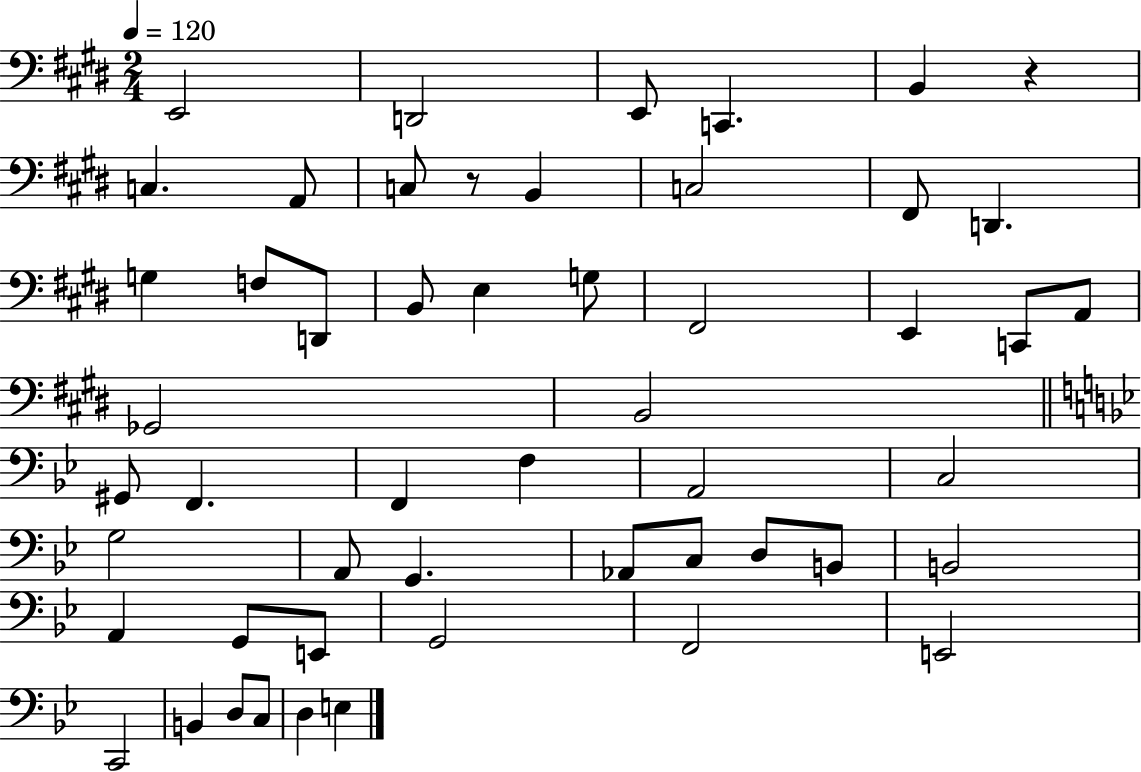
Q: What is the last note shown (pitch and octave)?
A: E3